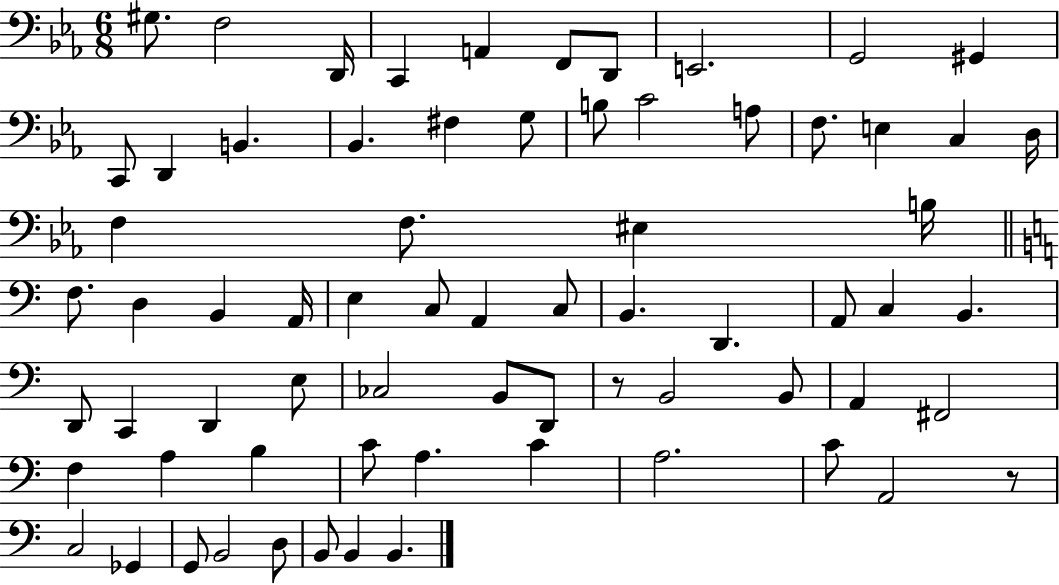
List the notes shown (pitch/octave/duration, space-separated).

G#3/e. F3/h D2/s C2/q A2/q F2/e D2/e E2/h. G2/h G#2/q C2/e D2/q B2/q. Bb2/q. F#3/q G3/e B3/e C4/h A3/e F3/e. E3/q C3/q D3/s F3/q F3/e. E#3/q B3/s F3/e. D3/q B2/q A2/s E3/q C3/e A2/q C3/e B2/q. D2/q. A2/e C3/q B2/q. D2/e C2/q D2/q E3/e Cb3/h B2/e D2/e R/e B2/h B2/e A2/q F#2/h F3/q A3/q B3/q C4/e A3/q. C4/q A3/h. C4/e A2/h R/e C3/h Gb2/q G2/e B2/h D3/e B2/e B2/q B2/q.